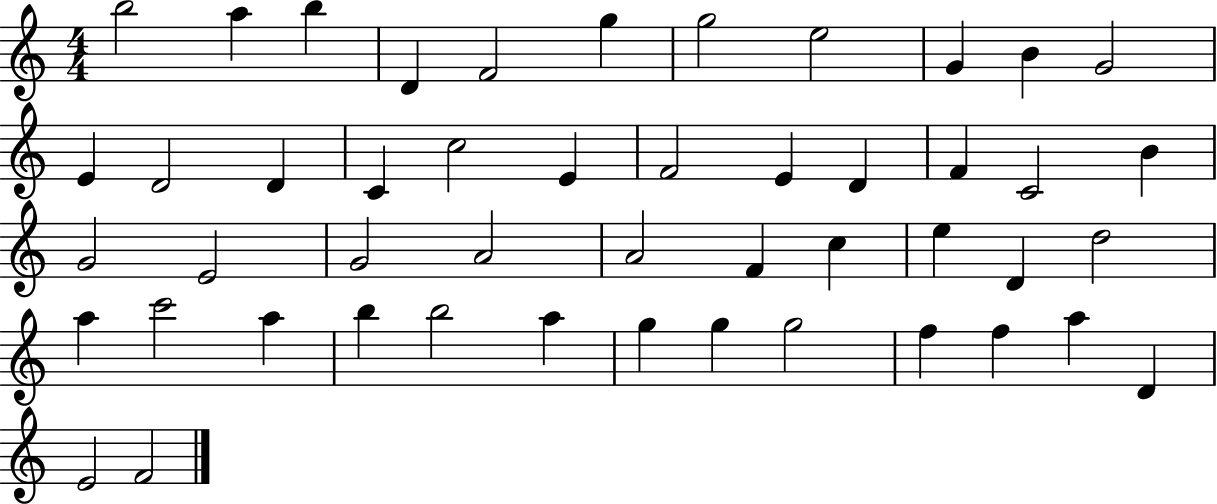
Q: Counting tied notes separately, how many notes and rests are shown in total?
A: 48